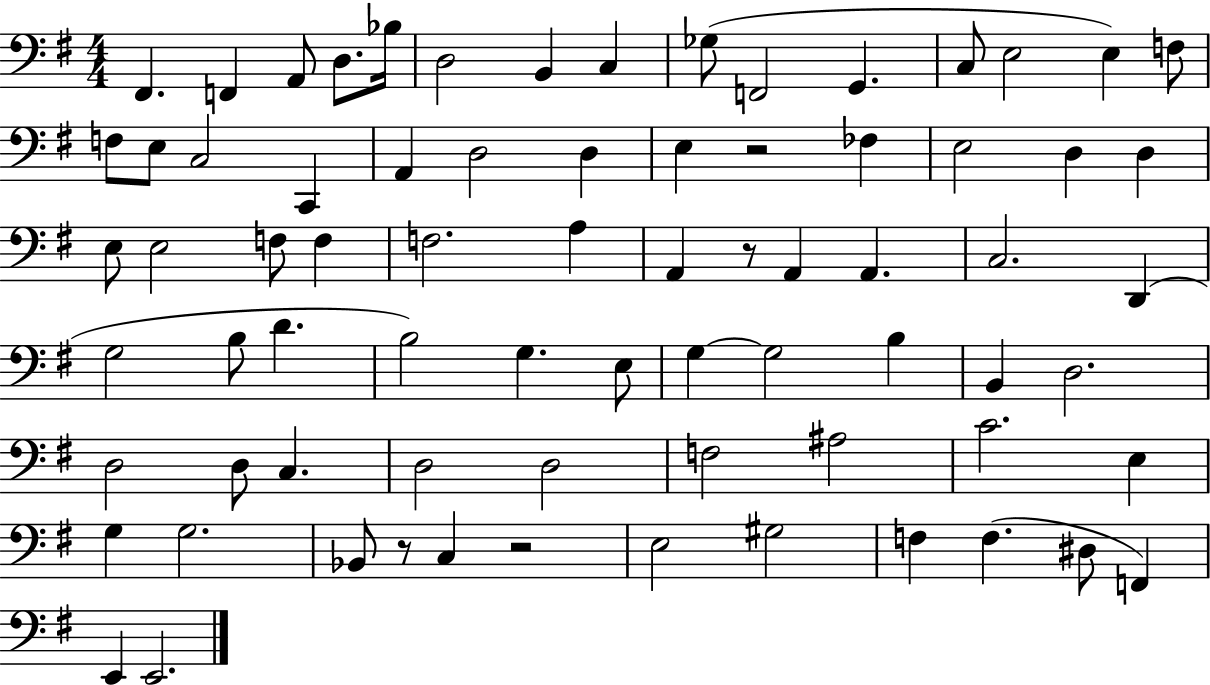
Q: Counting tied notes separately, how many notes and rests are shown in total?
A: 74